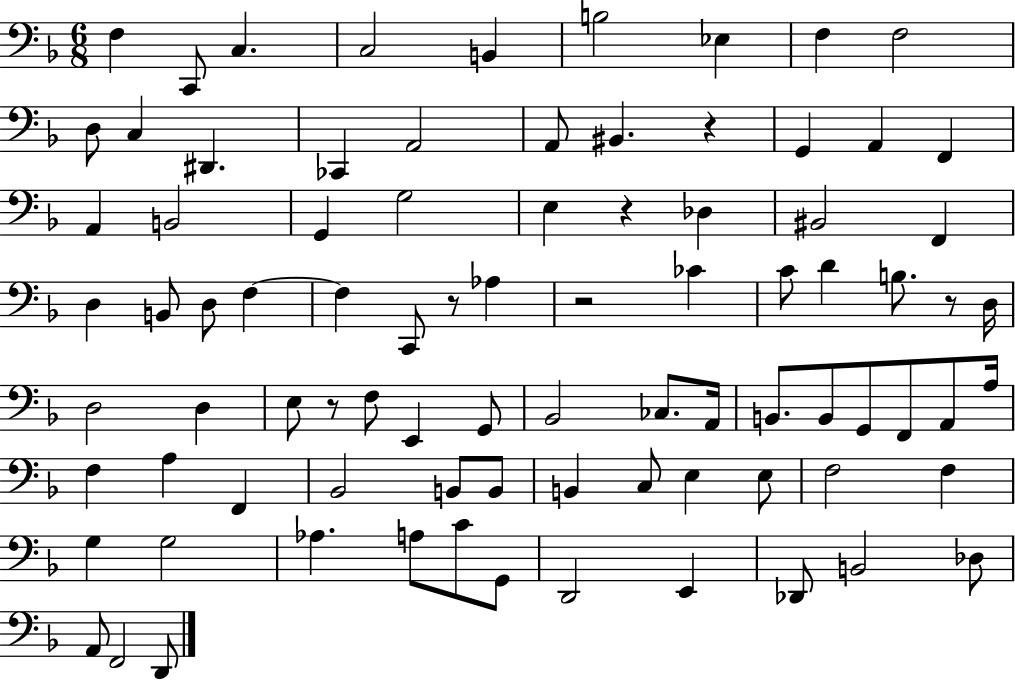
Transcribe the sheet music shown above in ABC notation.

X:1
T:
M:6/8
L:1/8
K:F clef=bass
F,2 C,, C,3 | C,4 =B,,2 | =B,4 _E,2 | F,2 F,4 |
D, C,2 ^D,,3 | _C,,2 A,,4 | A,, ^B,,3 z2 | G,,2 A,,2 F,,2 |
A,,2 =B,,4 | G,,2 G,4 | E,2 z2 _D,2 | ^B,,4 F,,2 |
D,2 =B,, D, F,2- | F,2 C,, z _A,2 | z4 _C2 | C D2 =B,3/2 z D,/2 |
D,4 D,2 | E, z F, E,,2 G,, | B,,4 _C,3/2 A,,/2 | =B,,3/2 =B,, G,, F,, A,, A,/2 |
F,2 A,2 F,,2 | B,,4 =B,, =B,, | =B,,2 C, E,2 E, | F,4 F,2 |
G,2 G,4 | _A,3 =A, C G,, | D,,4 E,,2 | _D,, =B,,4 _D, |
A,, F,,4 D,, |]